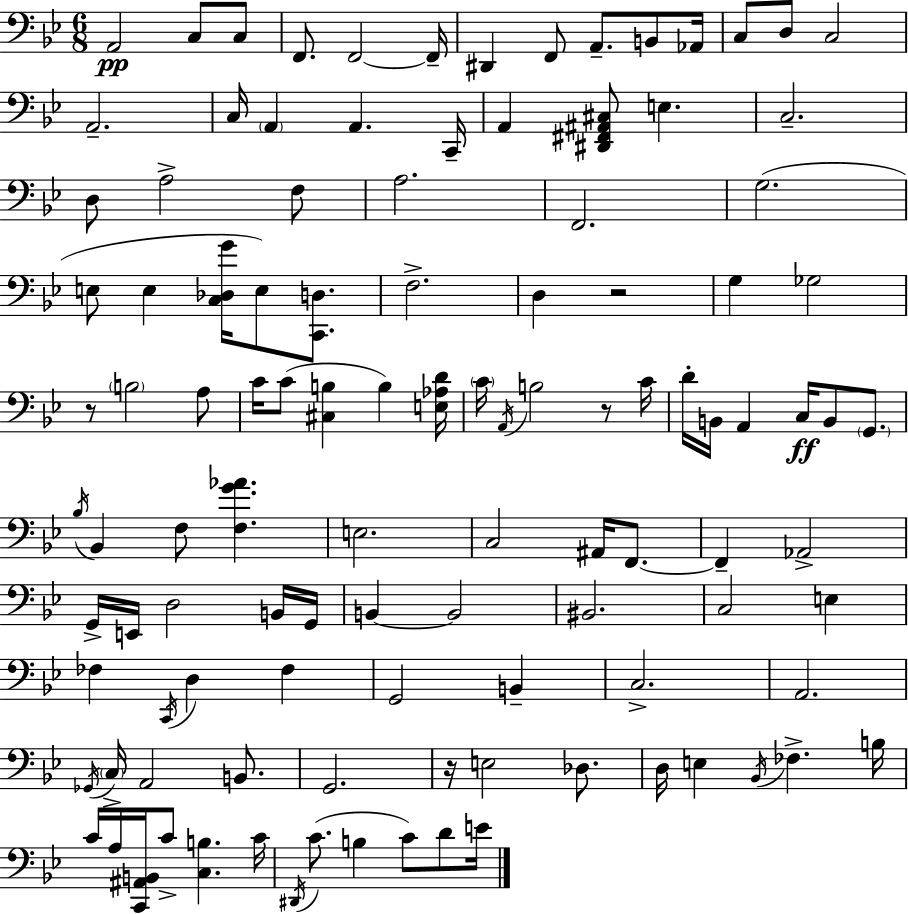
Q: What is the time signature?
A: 6/8